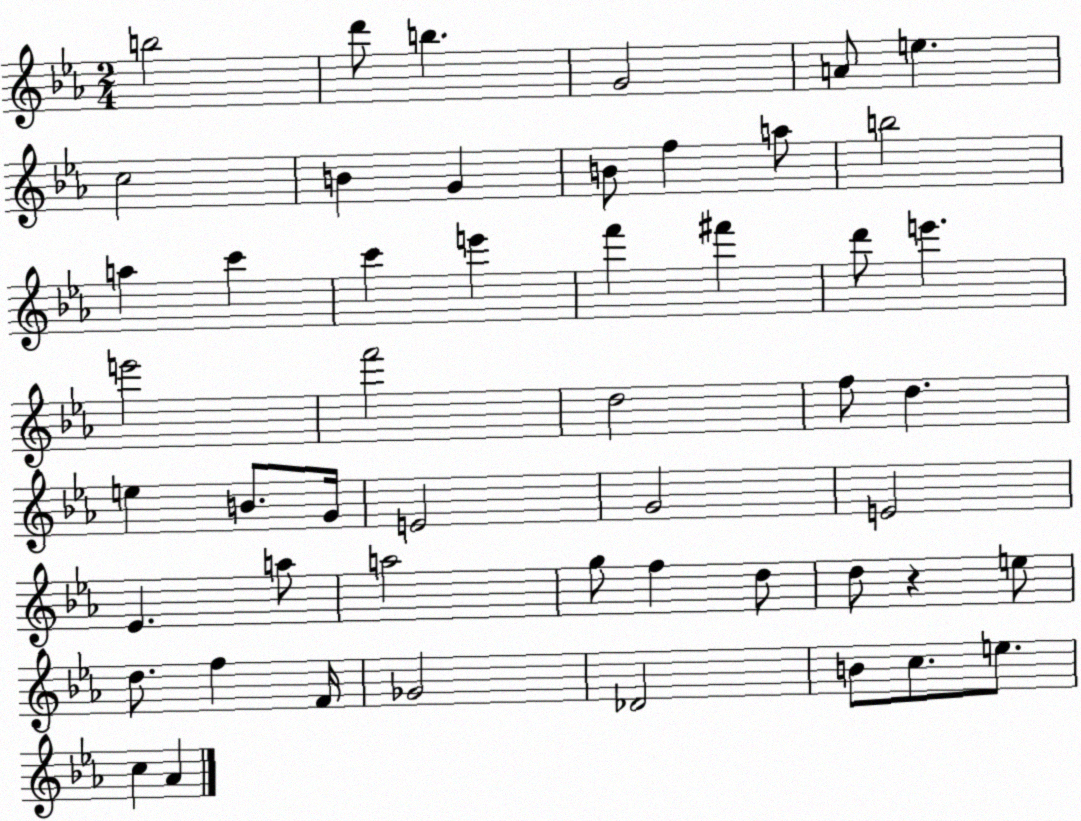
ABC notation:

X:1
T:
M:2/4
L:1/8
K:Eb
=b4 | d' =b3 | G4 | =A =e3 |
c4 | =B2 G2 | =B f2 =a | =b4 |
=a2 c'2 | c'2 =e'2 | f'2 ^f'2 | d' =e'3 |
=e'4 | f'4 | d4 | f d3 |
=e2 =B3/2 G/2 | =E4 | G4 | =E4 |
E3 =a | =a4 | g f2 d | d z2 =e |
d3/2 f2 F/2 | _G4 | _D4 | =B c3/2 =e3/2 |
c2 A2 |]